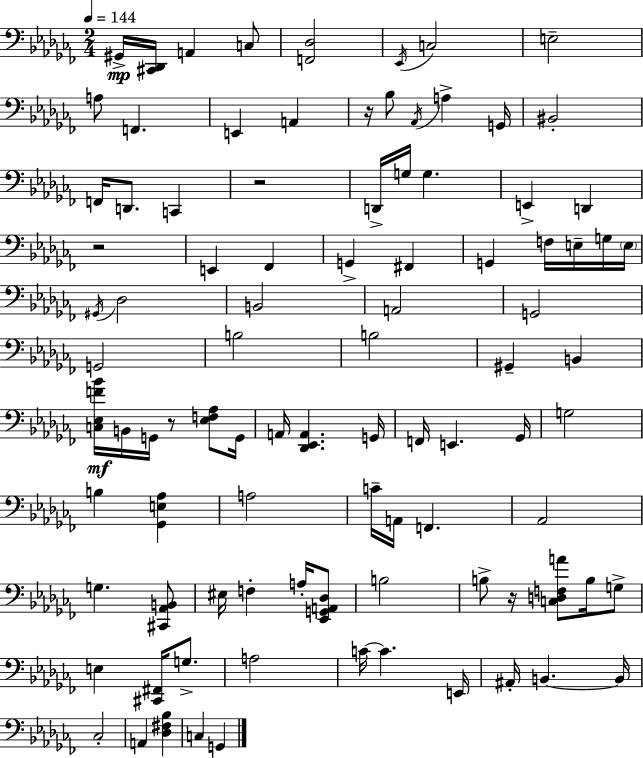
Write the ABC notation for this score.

X:1
T:
M:2/4
L:1/8
Q:1/4=144
K:Abm clef=bass
!mp!!accent!^G,,/2 [^C,,D,,]/2 =A,,2 =C, | [=F,,D,]4 | {/E,,/2} =C,4 | !tenuto!=E,4 |
=A, =F,,3 | =E,,2 =A,,2 | z/2 B, {/A,,/2} !accent!=A,2 =G,,/2 | .^B,,4 |
=F,,/2 =D,,3/2 =C,,2 | z4 | !accent!=D,,/2 =G,/2 =G,3 | !accent!=E,,2 =D,,2 |
z4 | =E,,2 F,,2 | !accent!=G,,2 ^F,,2 | =G,,2 =F,/2 !tenuto!=E,/2 =G,/2 =E,/2 |
{/^G,,/2} D,4 | =B,,4 | =A,,4 | =G,,4 |
=G,,4 | =B,4 | =B,4 | !tenuto!^G,,2 =B,,2 |
!mf![=C,E,=FB]/2 =B,,/2 =G,,/2 z [E,=F,A,] =G,,/2 | =A,,/2 [D,,E,,=A,,]3 =G,,/2 | =F,,/2 =E,,3 G,,/2 | =G,4 |
=B,2 [G,,=E,A,]2 | =A,4 | !tenuto!=C/2 =A,,/2 =F,,3 | A,,4 |
=G,3 [^C,,A,,=B,,] | ^E,/2 .=F,2 .=A,/2 [_E,,=G,,=A,,D,] | =B,4 | !accent!=B, z/2 [=C,=D,=F,=A] =B,/2 !accent!=G, |
=E,2 [^C,,^F,,]/2 !accent!=G,3/2 | =A,4 | =C/2- =C3 =E,,/2 | .^A,,/2 =B,,3- =B,,/2 |
.C,4 | =A,,2 [D,^F,B,]2 | =C,2 =G,,2 |]